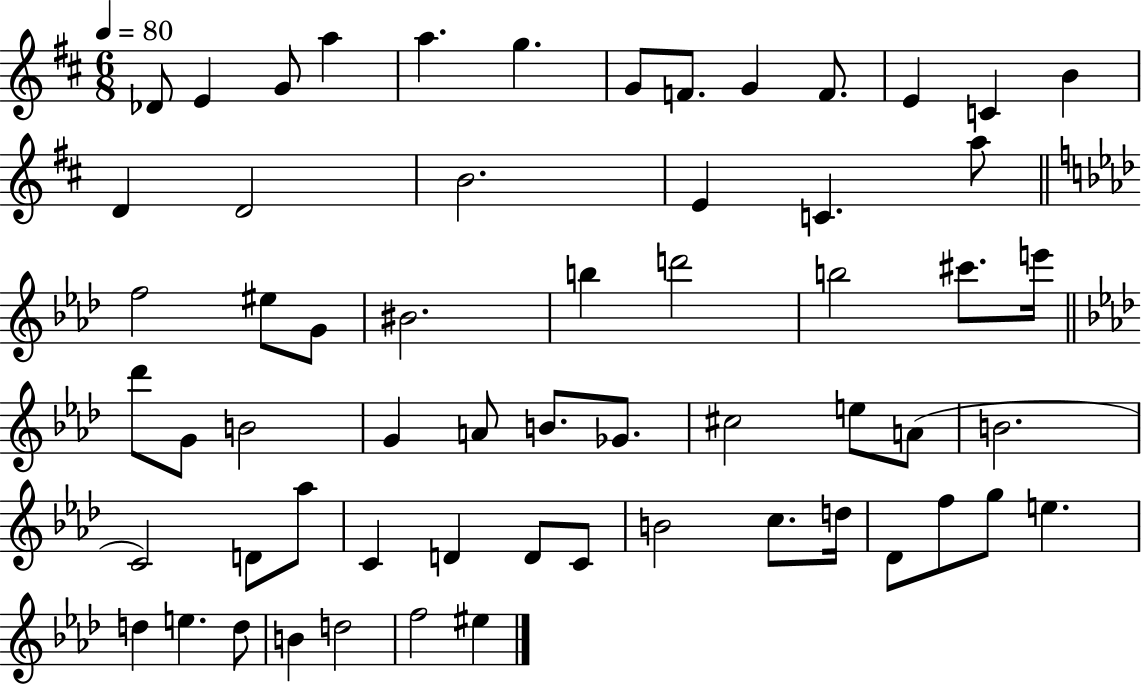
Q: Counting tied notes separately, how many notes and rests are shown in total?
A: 60